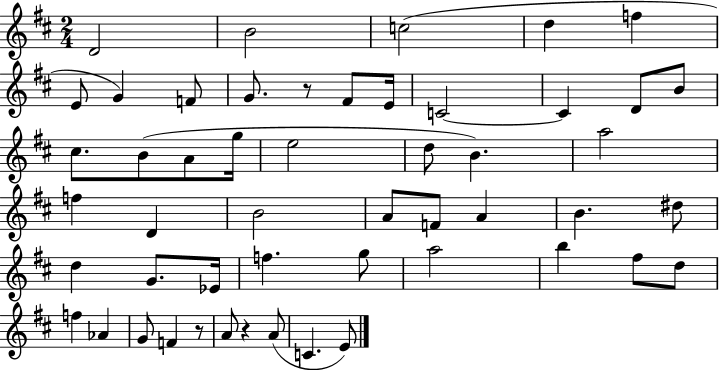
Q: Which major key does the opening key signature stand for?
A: D major